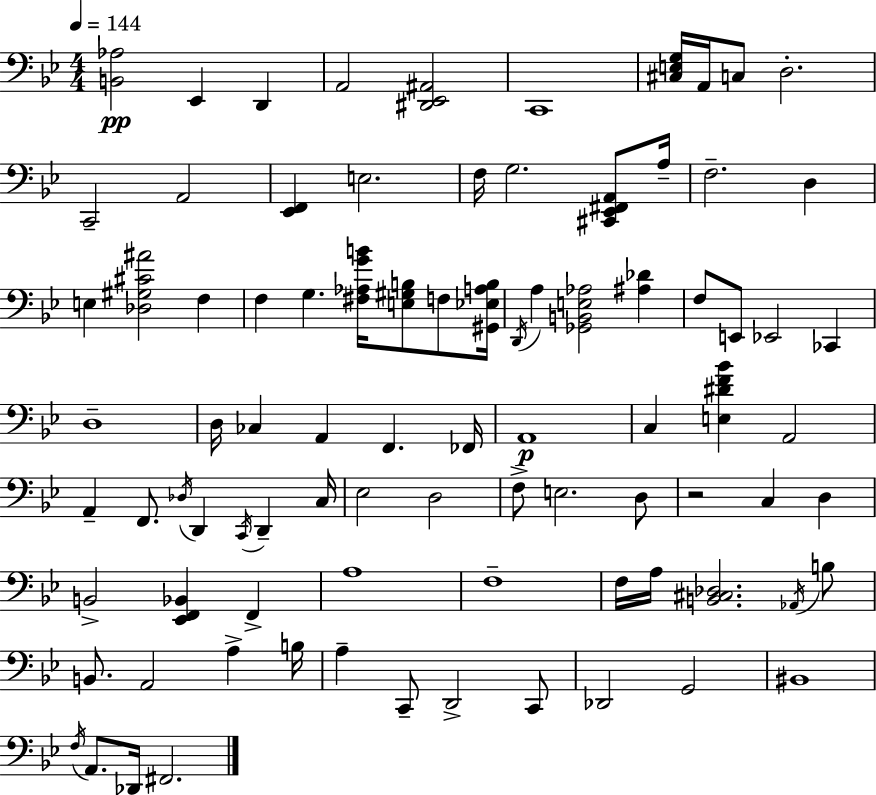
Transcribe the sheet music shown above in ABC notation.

X:1
T:
M:4/4
L:1/8
Q:1/4=144
K:Bb clef=bass
!pp![=B,,_A,]4 E,,2 D,,2 | A,,4 [^D,,E,,^A,,]4 | C,,8 | [^C,=E,G,]/2 A,,/2 =C, .D,6 |
!tenuto!C,,4 A,,4 | [E,,F,,]2 =E,6 | F,/2 G,6 [^C,,E,,^F,,A,,] !tenuto!A,/2 | !tenuto!F,6 D,2 |
=E,2 [_D,^G,^C^A]4 F,2 | F,2 G,3 [^F,_A,G=B]/2 [=E,^G,=B,] =F, [^G,,_E,=A,=B,]/2 | {/D,,/2} A,2 [_G,,=B,,=E,_A,]4 [^A,_D]2 | F, =E,, _E,,4 _C,,2 |
!tenuto!D,8 | D,/2 _C,2 A,,2 F,,3 _F,,/2 | !p!A,,8 | C,2 [=E,^DFB]2 A,,4 |
!tenuto!A,,2 F,,3/2 {/_D,/2} =D,,2 {/C,,/2} !tenuto!=D,,2 C,/2 | E,4 D,4 | !accent!F, =E,6 D, | z4 C,2 D,2 |
!accent!=B,,4 [E,,F,,_B,,]2 !accent!F,,2 | A,8 | !tenuto!F,8 | F,/2 A,/2 [=B,,^C,_D,]6 {/_A,,/2} =B, |
=B,,3/2 A,,4 !accent!A,2 =B,/2 | !tenuto!A,2 !tenuto!C,, !accent!D,,4 C,, | _D,,4 G,,4 | ^B,,8 |
{/F,/2} A,,3/2 _D,,/2 ^F,,6 |]